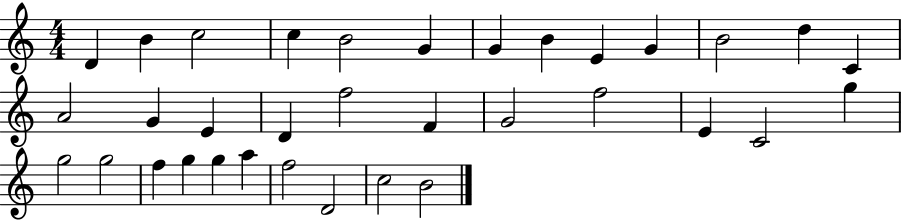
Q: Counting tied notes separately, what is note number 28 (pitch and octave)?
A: G5